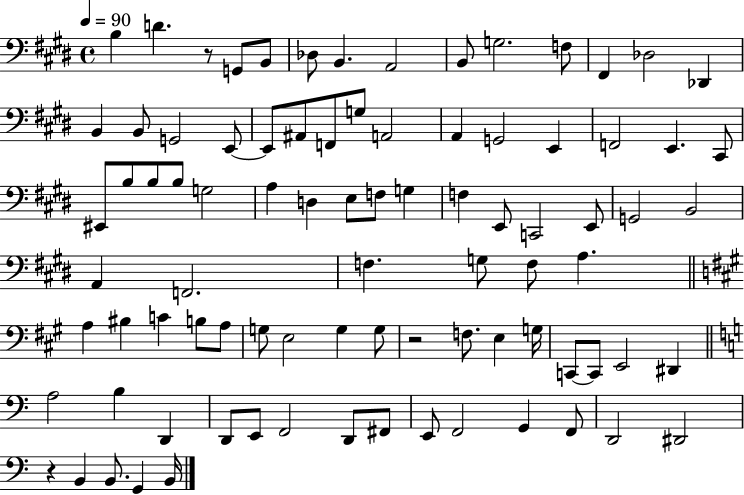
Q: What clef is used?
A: bass